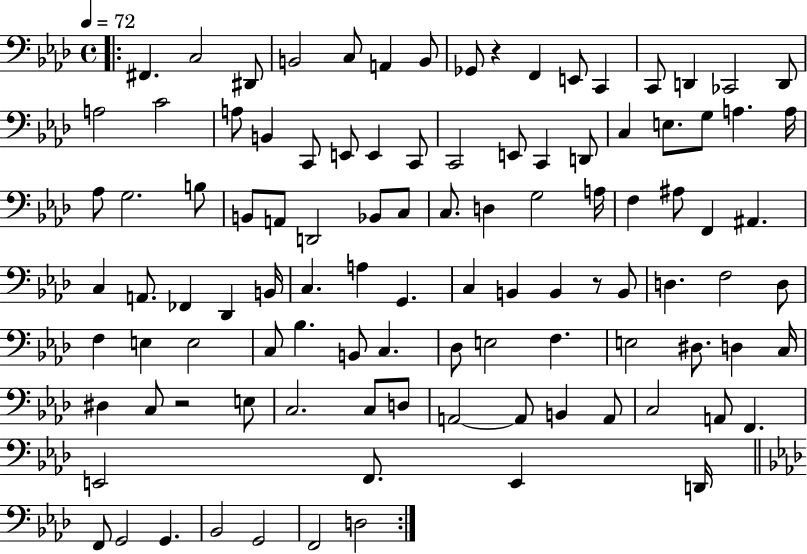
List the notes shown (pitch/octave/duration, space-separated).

F#2/q. C3/h D#2/e B2/h C3/e A2/q B2/e Gb2/e R/q F2/q E2/e C2/q C2/e D2/q Cb2/h D2/e A3/h C4/h A3/e B2/q C2/e E2/e E2/q C2/e C2/h E2/e C2/q D2/e C3/q E3/e. G3/e A3/q. A3/s Ab3/e G3/h. B3/e B2/e A2/e D2/h Bb2/e C3/e C3/e. D3/q G3/h A3/s F3/q A#3/e F2/q A#2/q. C3/q A2/e. Fb2/q Db2/q B2/s C3/q. A3/q G2/q. C3/q B2/q B2/q R/e B2/e D3/q. F3/h D3/e F3/q E3/q E3/h C3/e Bb3/q. B2/e C3/q. Db3/e E3/h F3/q. E3/h D#3/e. D3/q C3/s D#3/q C3/e R/h E3/e C3/h. C3/e D3/e A2/h A2/e B2/q A2/e C3/h A2/e F2/q. E2/h F2/e. E2/q D2/s F2/e G2/h G2/q. Bb2/h G2/h F2/h D3/h